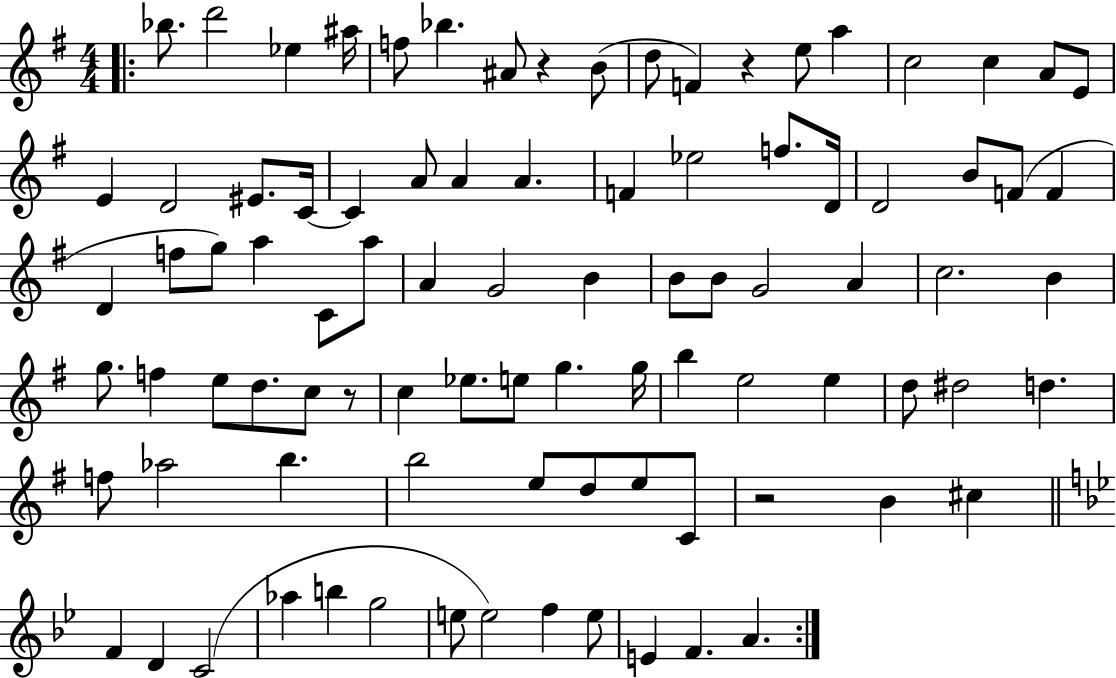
X:1
T:
M:4/4
L:1/8
K:G
|: _b3/2 d'4 _e2 ^a/2 | =f _b3 ^A z2 (=B | d =F2) z2 e a2 | c4 c2 A E |
E2 D4 ^E3/2 C/2- | C2 A A2 A3 | =F2 _e4 =f3/2 D/2 | D4 B (=F =F2 |
D2 =f g) a2 C a | A2 G4 B2 | B B G4 A2 | c6 B2 |
g3/2 =f2 e d3/2 c z | c2 _e3/2 =e g3 g/2 | b2 e4 e2 | d ^d4 =d3 |
=f _a4 b3 | b4 e d e C | z4 B2 ^c2 ||
K:Bb
F2 D2 (C4 | _a2 =b2 g4 | =e =e4) f2 =e | =E2 F3 A3 :|